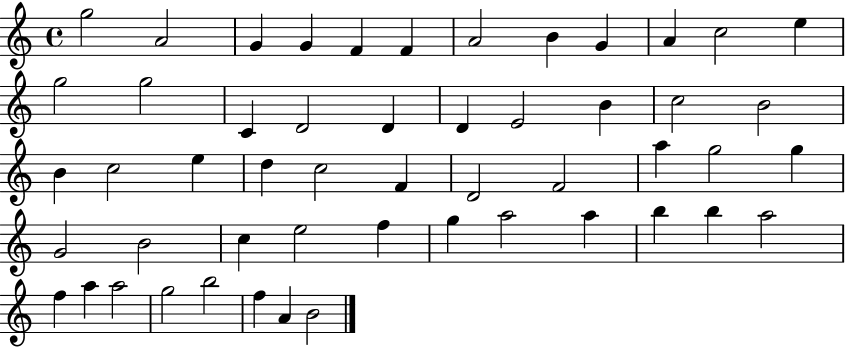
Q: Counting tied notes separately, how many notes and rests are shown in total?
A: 52